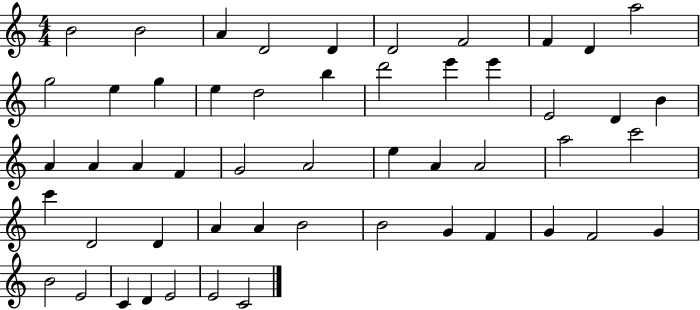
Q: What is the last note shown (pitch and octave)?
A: C4